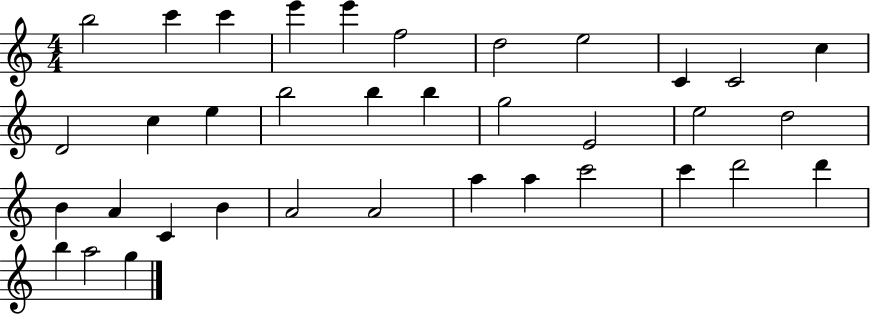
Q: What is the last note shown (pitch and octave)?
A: G5